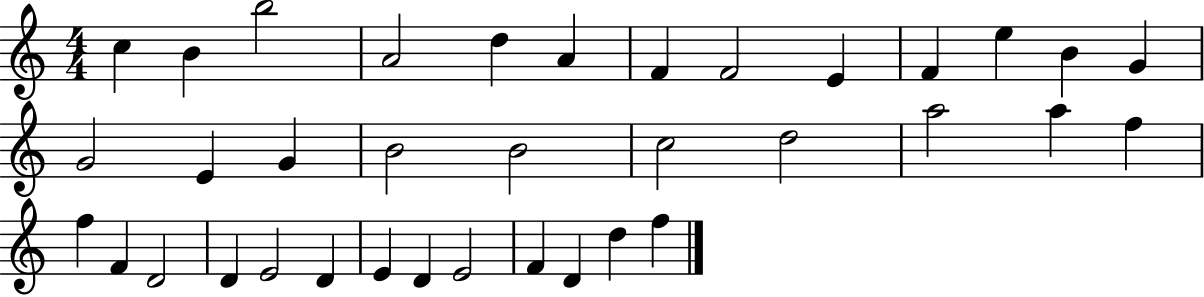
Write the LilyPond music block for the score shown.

{
  \clef treble
  \numericTimeSignature
  \time 4/4
  \key c \major
  c''4 b'4 b''2 | a'2 d''4 a'4 | f'4 f'2 e'4 | f'4 e''4 b'4 g'4 | \break g'2 e'4 g'4 | b'2 b'2 | c''2 d''2 | a''2 a''4 f''4 | \break f''4 f'4 d'2 | d'4 e'2 d'4 | e'4 d'4 e'2 | f'4 d'4 d''4 f''4 | \break \bar "|."
}